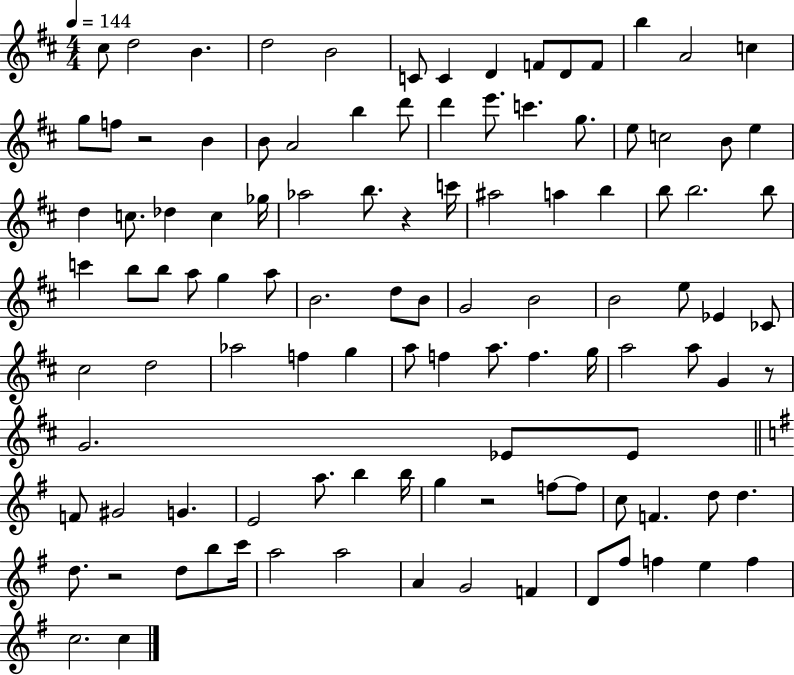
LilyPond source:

{
  \clef treble
  \numericTimeSignature
  \time 4/4
  \key d \major
  \tempo 4 = 144
  cis''8 d''2 b'4. | d''2 b'2 | c'8 c'4 d'4 f'8 d'8 f'8 | b''4 a'2 c''4 | \break g''8 f''8 r2 b'4 | b'8 a'2 b''4 d'''8 | d'''4 e'''8. c'''4. g''8. | e''8 c''2 b'8 e''4 | \break d''4 c''8. des''4 c''4 ges''16 | aes''2 b''8. r4 c'''16 | ais''2 a''4 b''4 | b''8 b''2. b''8 | \break c'''4 b''8 b''8 a''8 g''4 a''8 | b'2. d''8 b'8 | g'2 b'2 | b'2 e''8 ees'4 ces'8 | \break cis''2 d''2 | aes''2 f''4 g''4 | a''8 f''4 a''8. f''4. g''16 | a''2 a''8 g'4 r8 | \break g'2. ees'8 ees'8 | \bar "||" \break \key g \major f'8 gis'2 g'4. | e'2 a''8. b''4 b''16 | g''4 r2 f''8~ f''8 | c''8 f'4. d''8 d''4. | \break d''8. r2 d''8 b''8 c'''16 | a''2 a''2 | a'4 g'2 f'4 | d'8 fis''8 f''4 e''4 f''4 | \break c''2. c''4 | \bar "|."
}